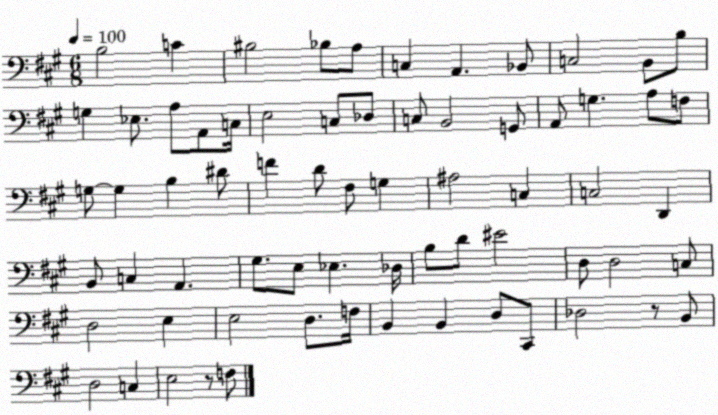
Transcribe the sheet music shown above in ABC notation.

X:1
T:
M:6/8
L:1/8
Q:1/4=100
K:A clef=bass
B,4 =C2 | ^B,4 _B, A, | =C,2 A,,3 _B,, | =C,4 B,, B, |
=G,2 _E,3/2 A, A,, =C,/2 | E,4 =C, _D, | =C, B,,4 =G,, | A,, =G,3 A, =F, |
=G,- =G,2 B,2 ^D | =F2 D ^F, =G,2 | ^A,4 =C,2 | =C,4 D,,2 |
B,, =C,2 A,,3 | G,3/2 E, _E,3 _D,/2 | B, D ^E4 | D, D,4 =C, |
D,4 E,2 | E,4 D,3/2 =F,/2 | B,,2 B,,2 D, C,, | _D,4 z B,, |
D,4 =C,2 | E,4 z =F, |]